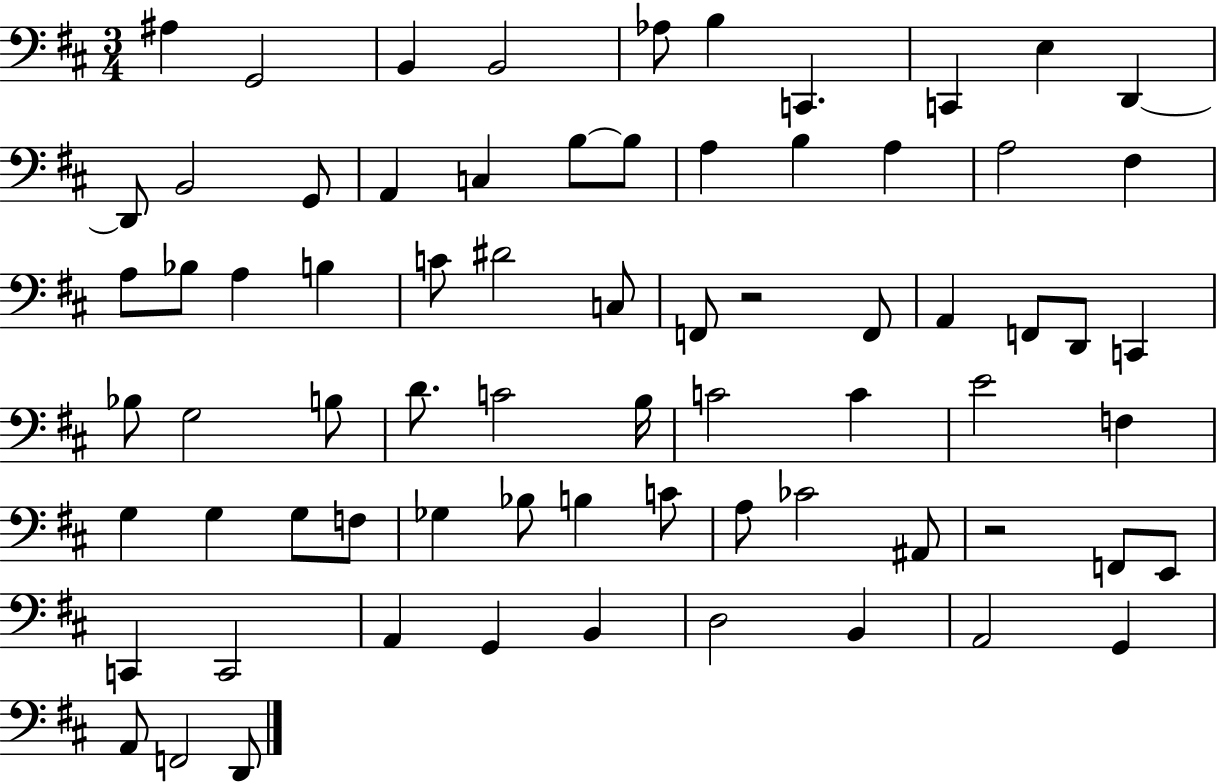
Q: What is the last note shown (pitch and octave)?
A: D2